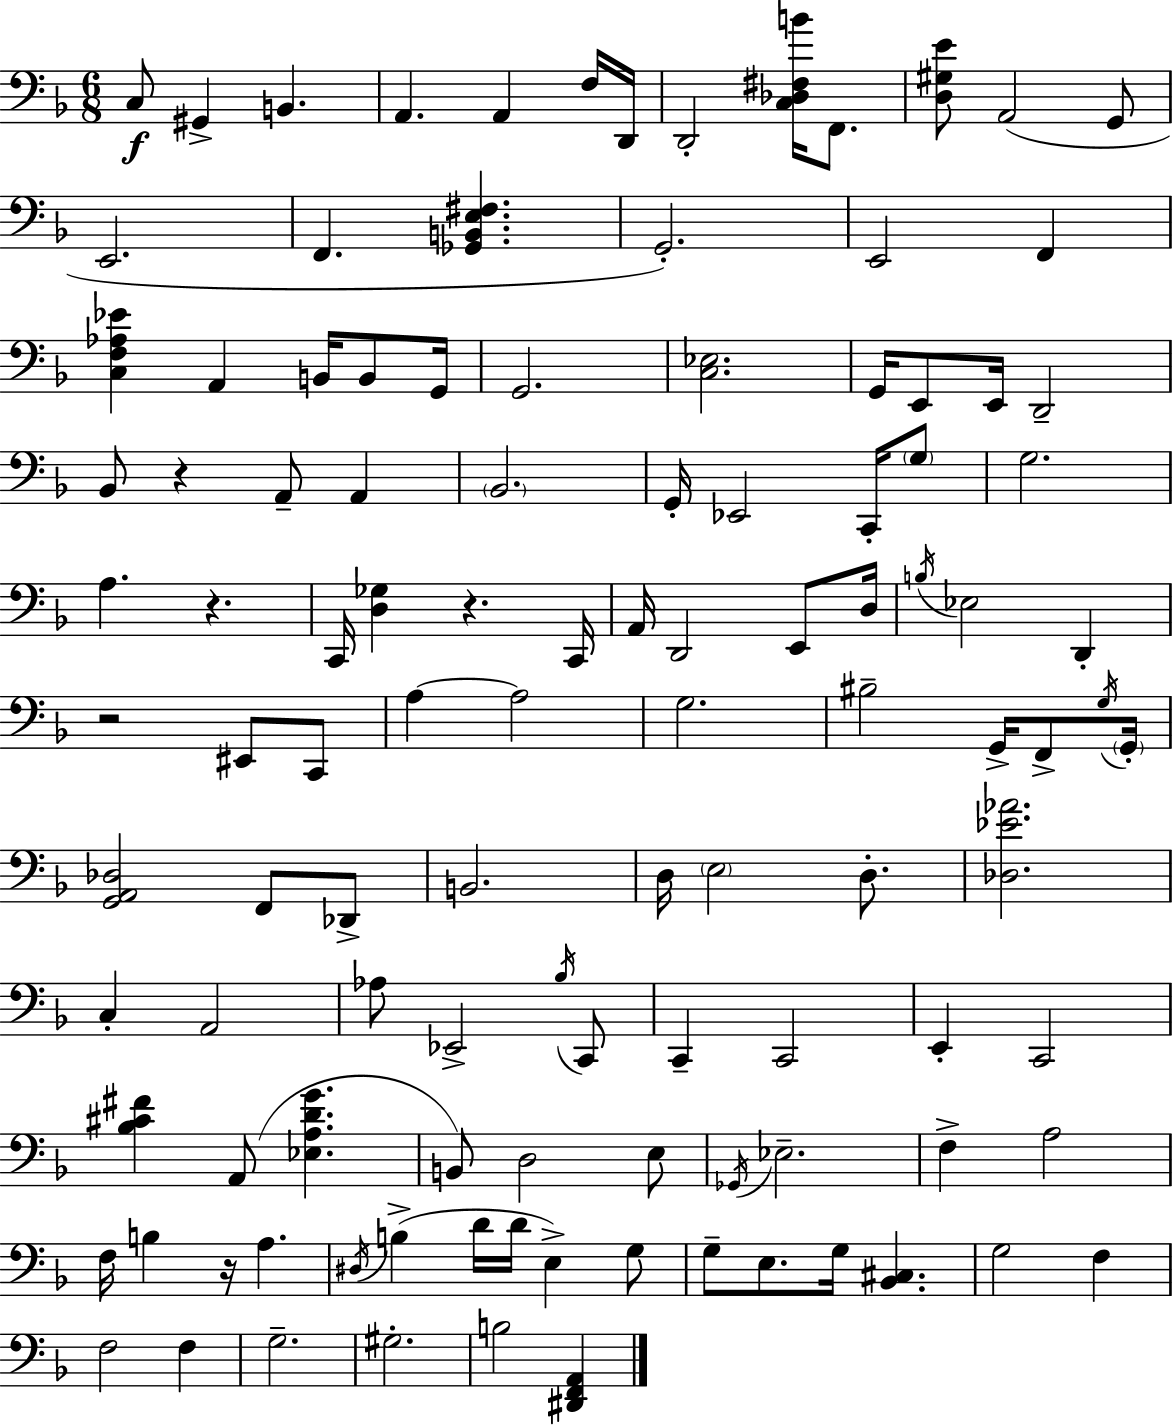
X:1
T:
M:6/8
L:1/8
K:F clef=bass
!f!C, !accent!^G,,2 =B,,3 | A,,3 A,,2 F,/2 D,,/2 | .D,,4 [C,_D,^F,=B]/2 =F,,3/2 | [D,^G,E] (A,,4 =G,, |
E,,6 | F,,3 [_G,,=B,,E,^F,]3 | .G,,6) | E,,4 F,,2 |
[C,F,_A,_E]2 =A,,2 =B,,/2 =B,, G,,/2 | G,,6 | [C,_E,]6 | G,,/2 E,, E,,/2 !tenuto!D,,4 |
B,, z2 !tenuto!A,, A,,2 | B,,6 | .G,,/2 _E,,4 .C,,/2 G, | G,6 |
A,3 z3 | C,,/2 [D,_G,]2 z3 C,,/2 | A,,/2 D,,4 E,, D,/2 | {/=B,/2} _E,4 .D,,2 |
z4 ^E,, C,, | A,2- A,4 | G,6 | !tenuto!^B,4 !accent!G,,/2 !accent!F,, {/G,/2} .G,,/2 |
[G,,A,,_D,]4 F,, !accent!_D,, | =B,,6 | D,/2 E,4 .D,3/2 | [_D,_E_A]6 |
.C,2 A,,4 | _A, !accent!_E,,4 {/B,/2} C,, | !tenuto!C,,2 C,,4 | .E,,2 C,,4 |
[B,^C^F]2 (A,, [_E,A,DG]3 | =B,,) D,4 E, | {/_G,,/2} !tenuto!_E,6 | !accent!F,2 A,4 |
F,/2 =B,2 z/2 A,3 | {/^D,/2} (!accent!=B,2 =D/2 =D/2 !accent!E,2) G, | !tenuto!G, E,3/2 G,/2 [B,,^C,]3 | G,4 F,2 |
F,4 F,2 | !tenuto!G,6 | .^G,6 | =B,4 [^D,,F,,A,,]2 |]